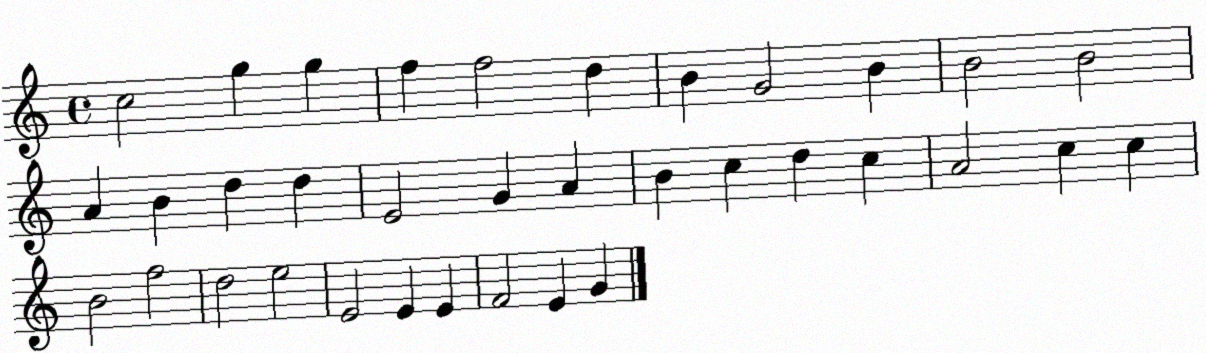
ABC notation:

X:1
T:
M:C
L:1/8
K:C
c4 g2 g2 | f2 f4 d2 | B2 G4 B2 | B4 B4 |
A2 B2 d2 d2 | E4 G2 A2 | B2 c2 d2 c2 | A4 c2 c2 |
B4 f4 | d4 e4 | E4 E2 E2 | F4 E2 G2 |]